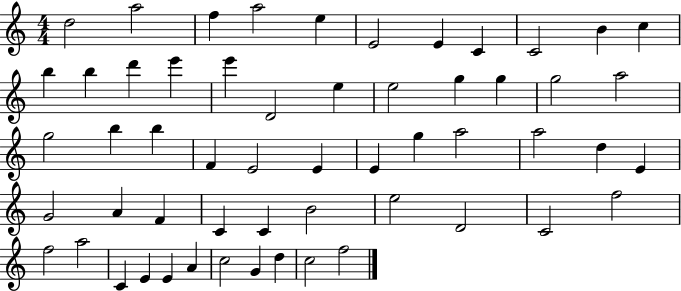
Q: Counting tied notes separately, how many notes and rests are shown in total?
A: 56